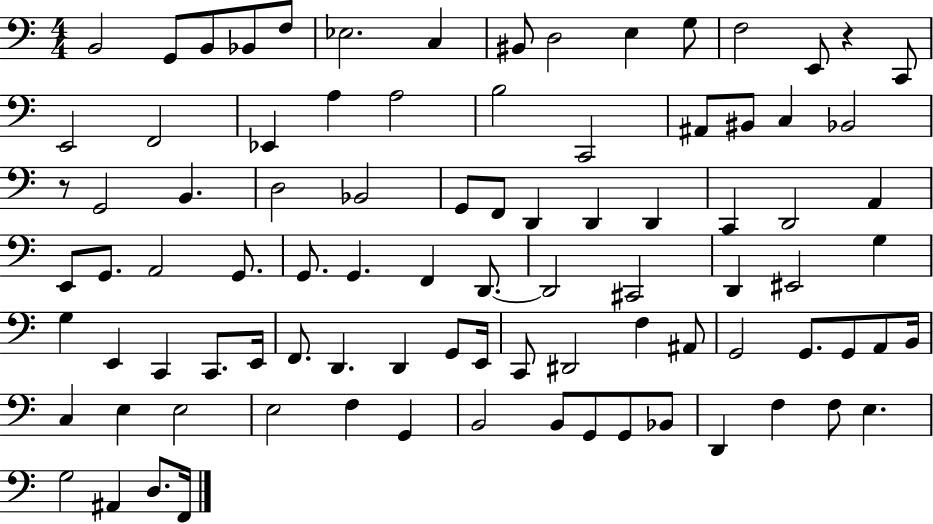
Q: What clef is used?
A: bass